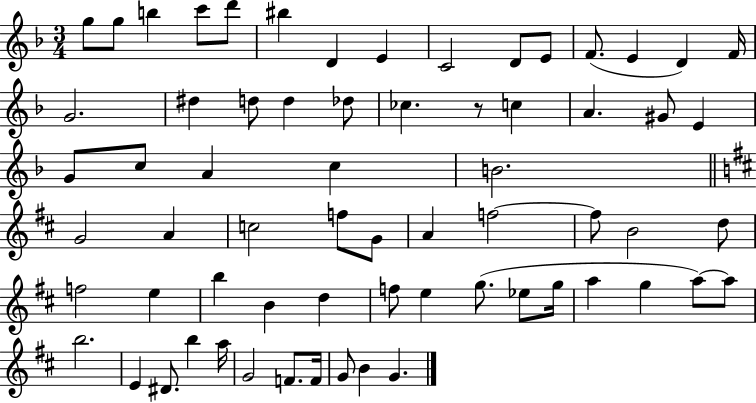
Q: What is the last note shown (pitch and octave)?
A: G4